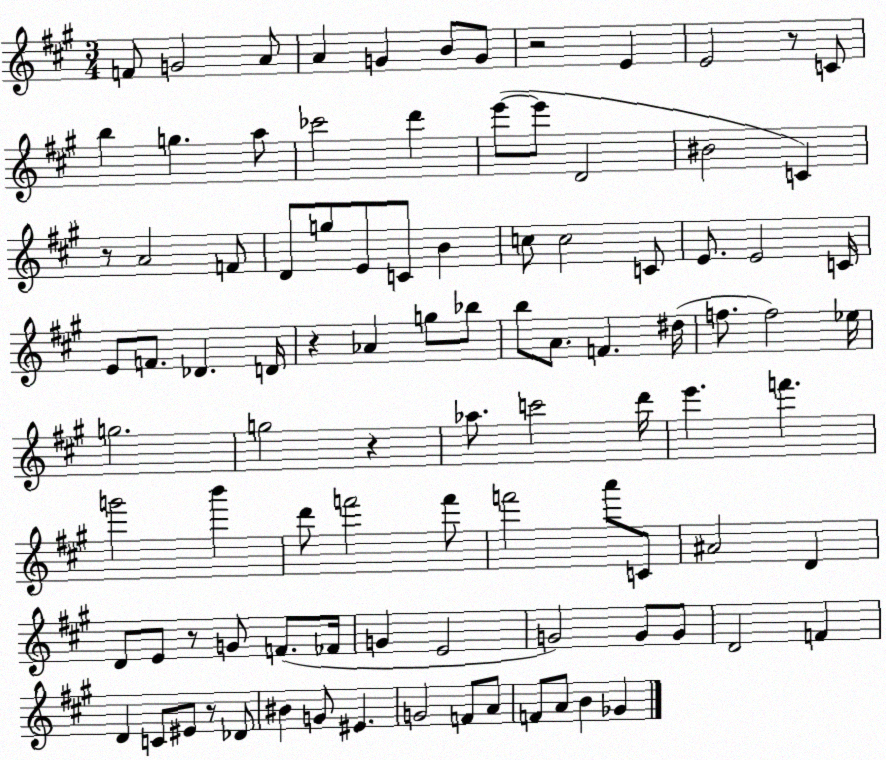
X:1
T:
M:3/4
L:1/8
K:A
=F =G4 A | A2 =G2 B =G | z4 E2 | E4 z =C |
b2 =g3 a | _c'4 d'2 | (e'- e' D4 | ^B4 =C2) |
z A4 =F | D =g E =C B2 | =c =c4 =C | E3/2 E4 =C/2 |
E =F3/2 _D3 =D/2 | z2 _A2 =g _b | b A3/2 =F3 (^d/2 | =f3/2 =f4) _e/2 |
=g6 | =g4 z2 | _a3/2 =c'4 d'/2 | e'3 =f'3 |
=g'4 b'2 | d' =f'4 =f' | =f'4 a' =C | ^A4 D2 |
D E z =G (=F3/2 _F/2 | =G2 E4 | =G4) =G =G | D4 =F2 |
D2 =C ^E z _D | ^B2 =G ^E3 | =G4 =F A | =F A B2 _G2 |]